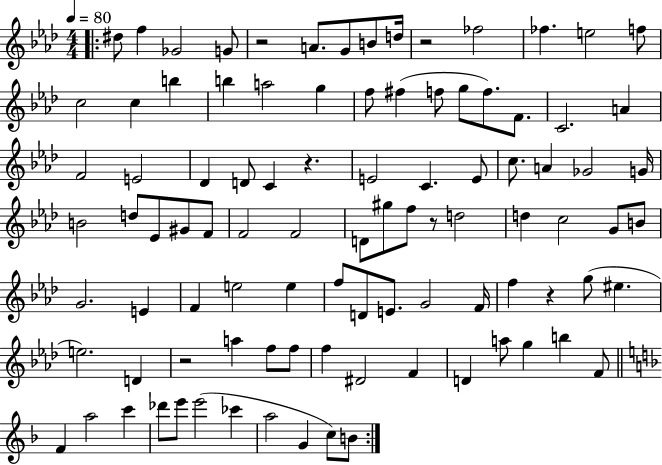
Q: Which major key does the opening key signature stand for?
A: Ab major